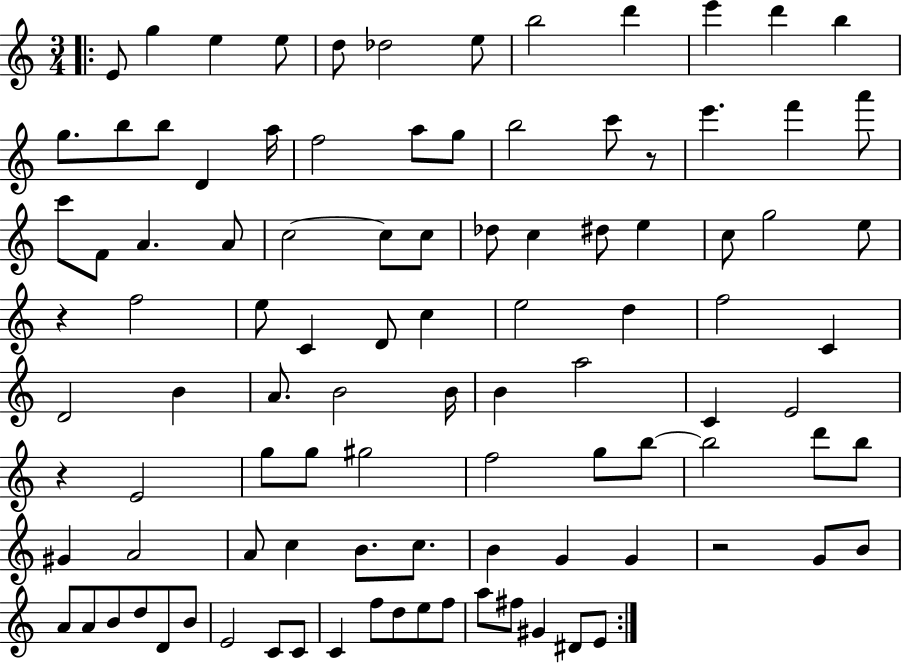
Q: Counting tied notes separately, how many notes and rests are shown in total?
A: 101